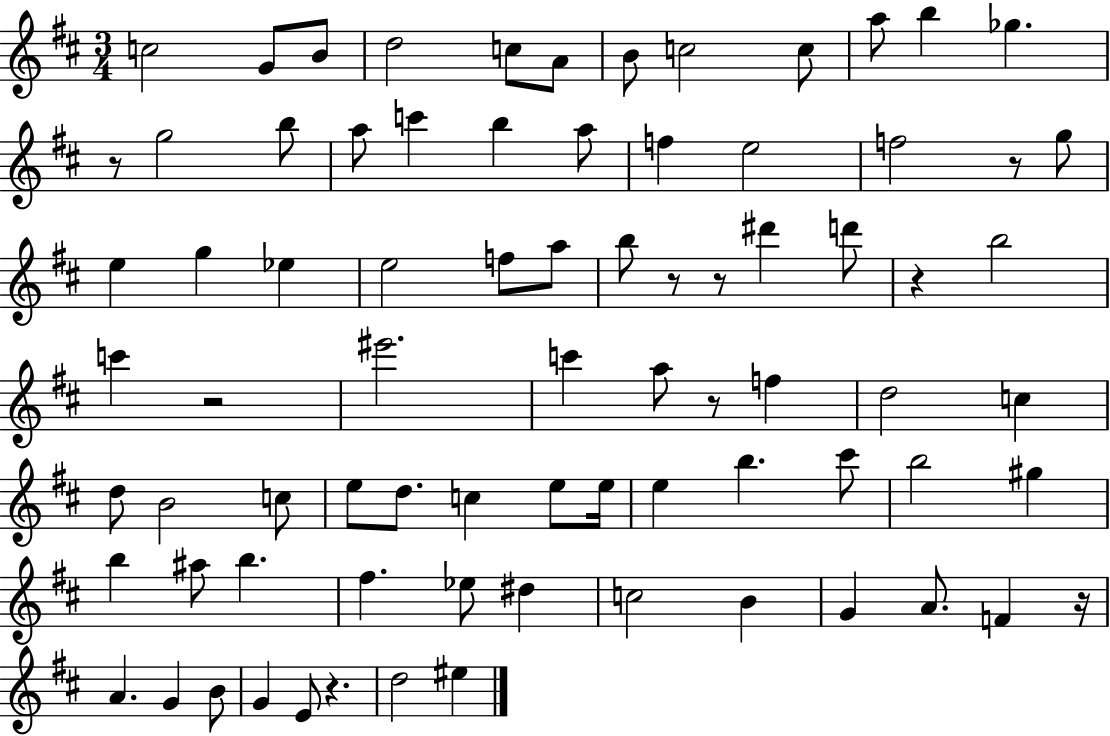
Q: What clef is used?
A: treble